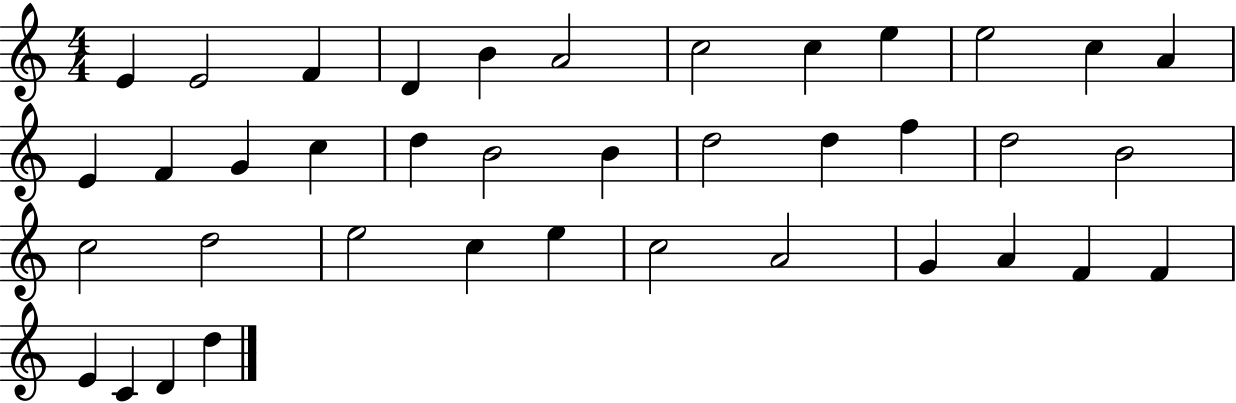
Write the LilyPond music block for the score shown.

{
  \clef treble
  \numericTimeSignature
  \time 4/4
  \key c \major
  e'4 e'2 f'4 | d'4 b'4 a'2 | c''2 c''4 e''4 | e''2 c''4 a'4 | \break e'4 f'4 g'4 c''4 | d''4 b'2 b'4 | d''2 d''4 f''4 | d''2 b'2 | \break c''2 d''2 | e''2 c''4 e''4 | c''2 a'2 | g'4 a'4 f'4 f'4 | \break e'4 c'4 d'4 d''4 | \bar "|."
}